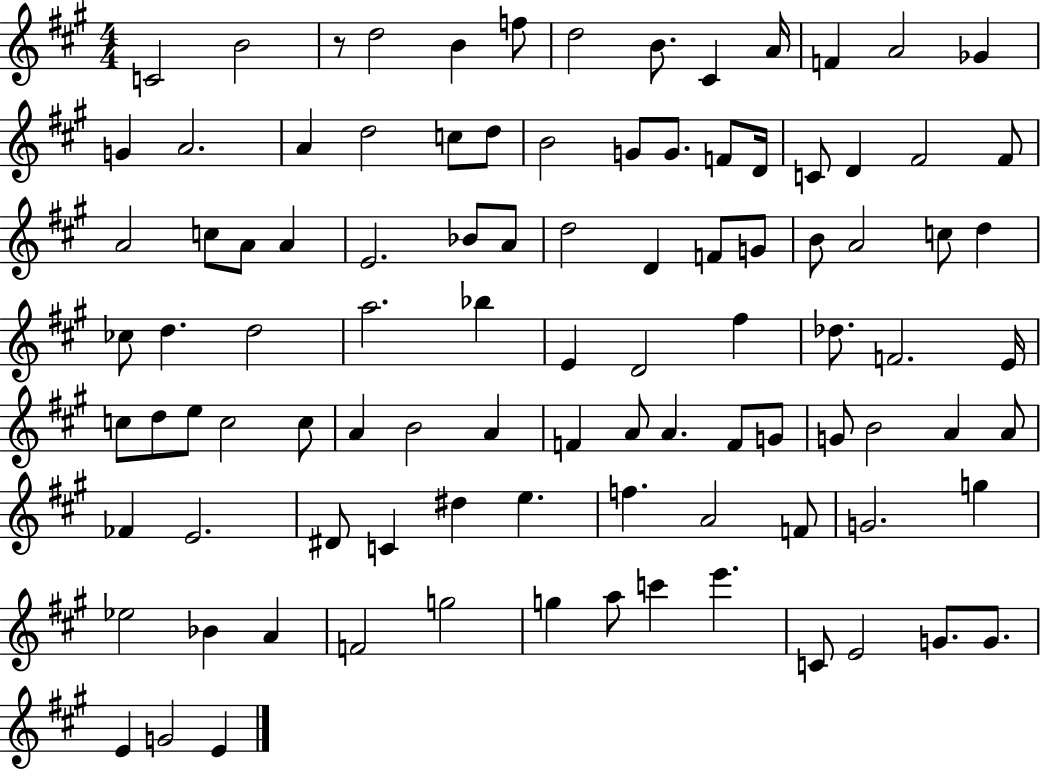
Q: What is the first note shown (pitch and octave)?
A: C4